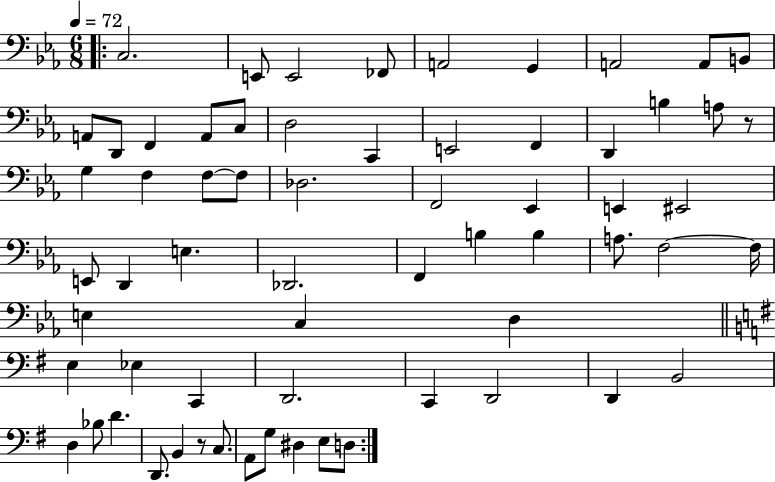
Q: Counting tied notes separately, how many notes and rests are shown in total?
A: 64